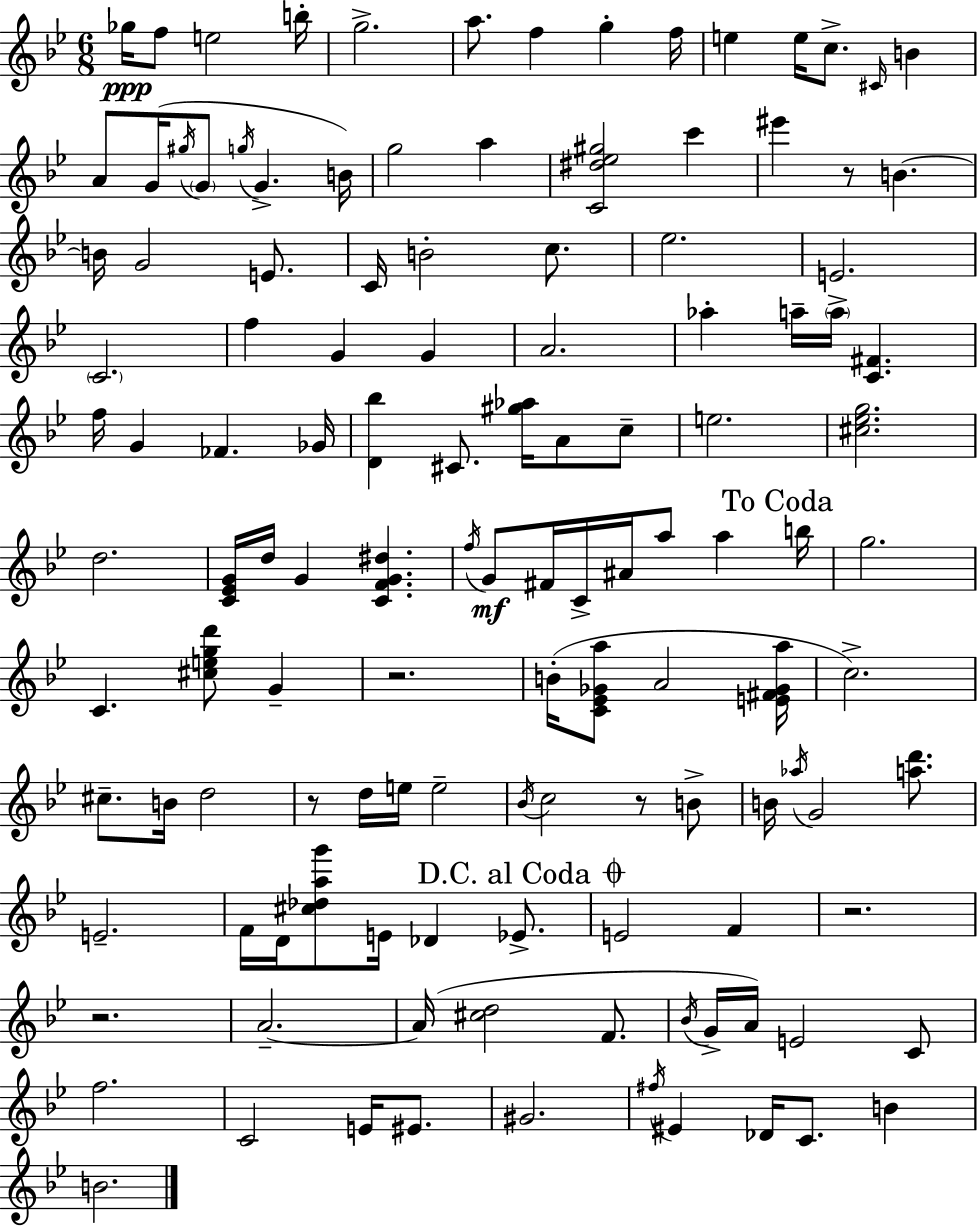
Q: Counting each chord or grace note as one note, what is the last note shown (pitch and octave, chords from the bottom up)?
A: B4